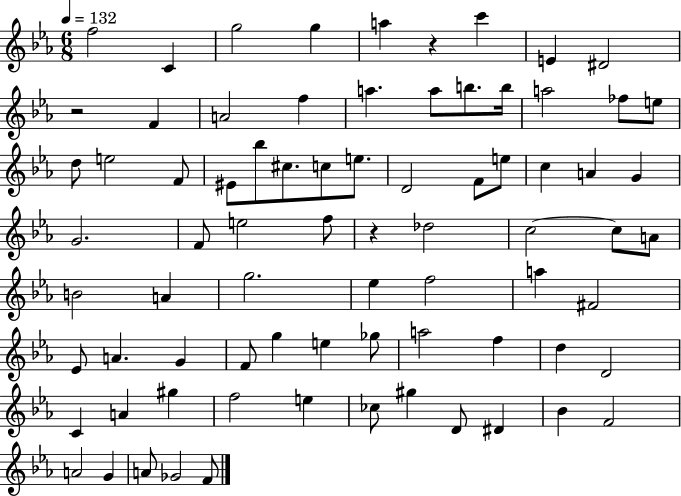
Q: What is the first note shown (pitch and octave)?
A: F5